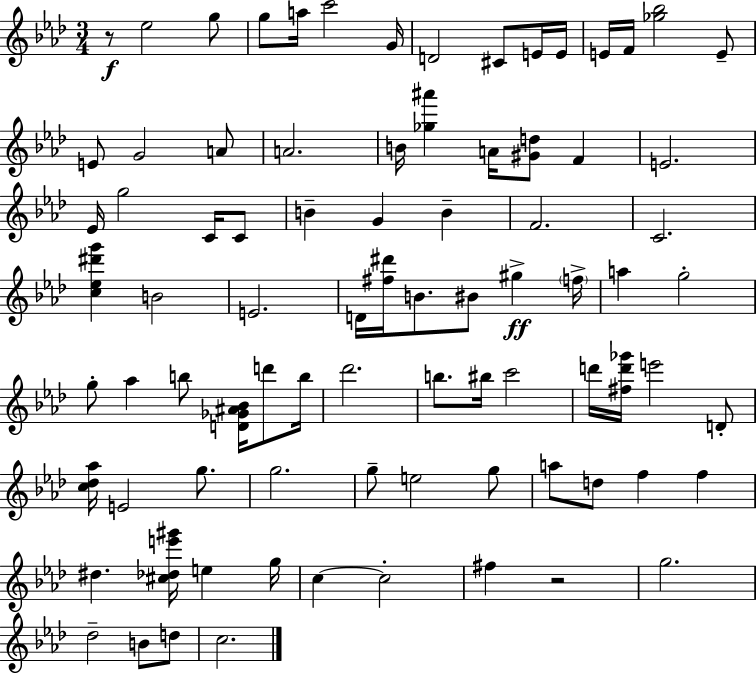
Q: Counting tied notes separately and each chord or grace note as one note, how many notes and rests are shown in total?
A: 83